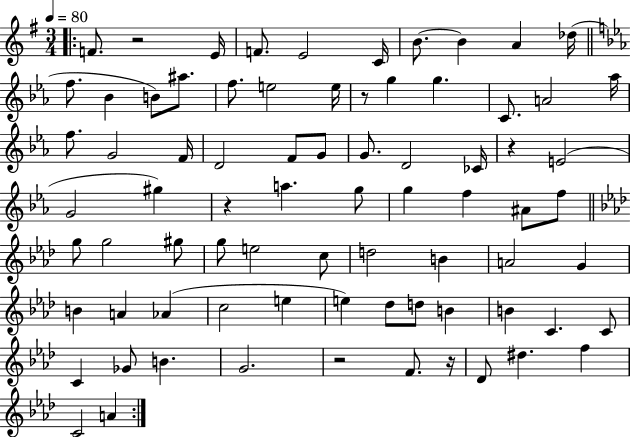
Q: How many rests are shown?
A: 6